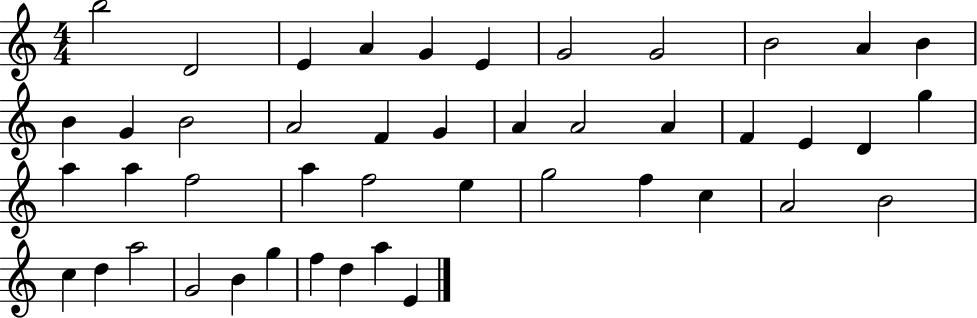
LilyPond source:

{
  \clef treble
  \numericTimeSignature
  \time 4/4
  \key c \major
  b''2 d'2 | e'4 a'4 g'4 e'4 | g'2 g'2 | b'2 a'4 b'4 | \break b'4 g'4 b'2 | a'2 f'4 g'4 | a'4 a'2 a'4 | f'4 e'4 d'4 g''4 | \break a''4 a''4 f''2 | a''4 f''2 e''4 | g''2 f''4 c''4 | a'2 b'2 | \break c''4 d''4 a''2 | g'2 b'4 g''4 | f''4 d''4 a''4 e'4 | \bar "|."
}